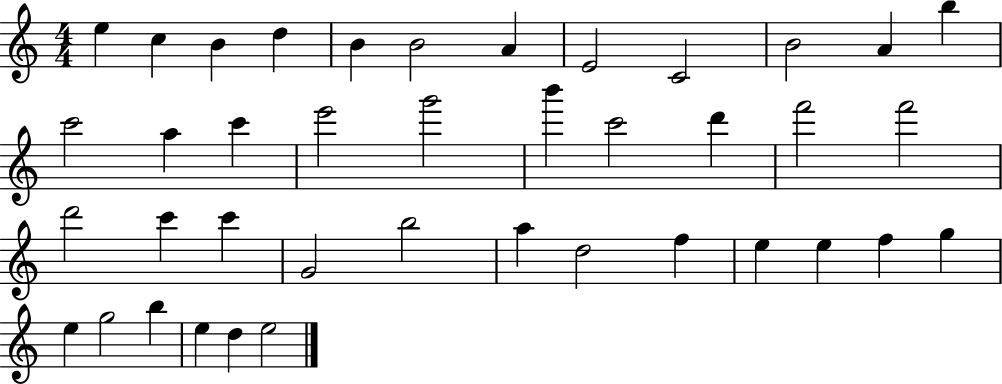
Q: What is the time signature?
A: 4/4